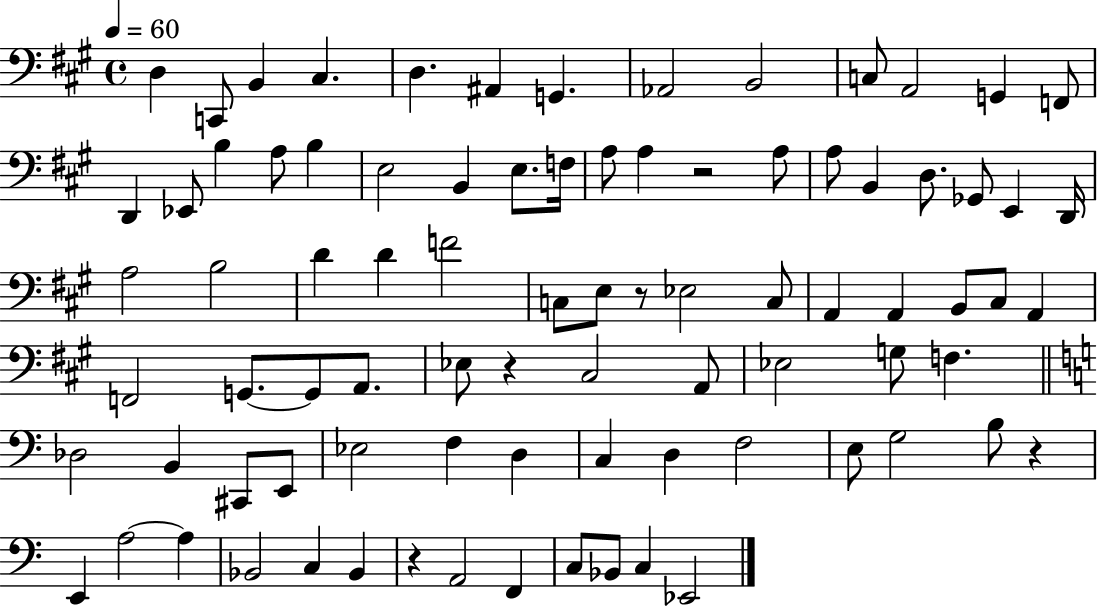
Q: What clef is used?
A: bass